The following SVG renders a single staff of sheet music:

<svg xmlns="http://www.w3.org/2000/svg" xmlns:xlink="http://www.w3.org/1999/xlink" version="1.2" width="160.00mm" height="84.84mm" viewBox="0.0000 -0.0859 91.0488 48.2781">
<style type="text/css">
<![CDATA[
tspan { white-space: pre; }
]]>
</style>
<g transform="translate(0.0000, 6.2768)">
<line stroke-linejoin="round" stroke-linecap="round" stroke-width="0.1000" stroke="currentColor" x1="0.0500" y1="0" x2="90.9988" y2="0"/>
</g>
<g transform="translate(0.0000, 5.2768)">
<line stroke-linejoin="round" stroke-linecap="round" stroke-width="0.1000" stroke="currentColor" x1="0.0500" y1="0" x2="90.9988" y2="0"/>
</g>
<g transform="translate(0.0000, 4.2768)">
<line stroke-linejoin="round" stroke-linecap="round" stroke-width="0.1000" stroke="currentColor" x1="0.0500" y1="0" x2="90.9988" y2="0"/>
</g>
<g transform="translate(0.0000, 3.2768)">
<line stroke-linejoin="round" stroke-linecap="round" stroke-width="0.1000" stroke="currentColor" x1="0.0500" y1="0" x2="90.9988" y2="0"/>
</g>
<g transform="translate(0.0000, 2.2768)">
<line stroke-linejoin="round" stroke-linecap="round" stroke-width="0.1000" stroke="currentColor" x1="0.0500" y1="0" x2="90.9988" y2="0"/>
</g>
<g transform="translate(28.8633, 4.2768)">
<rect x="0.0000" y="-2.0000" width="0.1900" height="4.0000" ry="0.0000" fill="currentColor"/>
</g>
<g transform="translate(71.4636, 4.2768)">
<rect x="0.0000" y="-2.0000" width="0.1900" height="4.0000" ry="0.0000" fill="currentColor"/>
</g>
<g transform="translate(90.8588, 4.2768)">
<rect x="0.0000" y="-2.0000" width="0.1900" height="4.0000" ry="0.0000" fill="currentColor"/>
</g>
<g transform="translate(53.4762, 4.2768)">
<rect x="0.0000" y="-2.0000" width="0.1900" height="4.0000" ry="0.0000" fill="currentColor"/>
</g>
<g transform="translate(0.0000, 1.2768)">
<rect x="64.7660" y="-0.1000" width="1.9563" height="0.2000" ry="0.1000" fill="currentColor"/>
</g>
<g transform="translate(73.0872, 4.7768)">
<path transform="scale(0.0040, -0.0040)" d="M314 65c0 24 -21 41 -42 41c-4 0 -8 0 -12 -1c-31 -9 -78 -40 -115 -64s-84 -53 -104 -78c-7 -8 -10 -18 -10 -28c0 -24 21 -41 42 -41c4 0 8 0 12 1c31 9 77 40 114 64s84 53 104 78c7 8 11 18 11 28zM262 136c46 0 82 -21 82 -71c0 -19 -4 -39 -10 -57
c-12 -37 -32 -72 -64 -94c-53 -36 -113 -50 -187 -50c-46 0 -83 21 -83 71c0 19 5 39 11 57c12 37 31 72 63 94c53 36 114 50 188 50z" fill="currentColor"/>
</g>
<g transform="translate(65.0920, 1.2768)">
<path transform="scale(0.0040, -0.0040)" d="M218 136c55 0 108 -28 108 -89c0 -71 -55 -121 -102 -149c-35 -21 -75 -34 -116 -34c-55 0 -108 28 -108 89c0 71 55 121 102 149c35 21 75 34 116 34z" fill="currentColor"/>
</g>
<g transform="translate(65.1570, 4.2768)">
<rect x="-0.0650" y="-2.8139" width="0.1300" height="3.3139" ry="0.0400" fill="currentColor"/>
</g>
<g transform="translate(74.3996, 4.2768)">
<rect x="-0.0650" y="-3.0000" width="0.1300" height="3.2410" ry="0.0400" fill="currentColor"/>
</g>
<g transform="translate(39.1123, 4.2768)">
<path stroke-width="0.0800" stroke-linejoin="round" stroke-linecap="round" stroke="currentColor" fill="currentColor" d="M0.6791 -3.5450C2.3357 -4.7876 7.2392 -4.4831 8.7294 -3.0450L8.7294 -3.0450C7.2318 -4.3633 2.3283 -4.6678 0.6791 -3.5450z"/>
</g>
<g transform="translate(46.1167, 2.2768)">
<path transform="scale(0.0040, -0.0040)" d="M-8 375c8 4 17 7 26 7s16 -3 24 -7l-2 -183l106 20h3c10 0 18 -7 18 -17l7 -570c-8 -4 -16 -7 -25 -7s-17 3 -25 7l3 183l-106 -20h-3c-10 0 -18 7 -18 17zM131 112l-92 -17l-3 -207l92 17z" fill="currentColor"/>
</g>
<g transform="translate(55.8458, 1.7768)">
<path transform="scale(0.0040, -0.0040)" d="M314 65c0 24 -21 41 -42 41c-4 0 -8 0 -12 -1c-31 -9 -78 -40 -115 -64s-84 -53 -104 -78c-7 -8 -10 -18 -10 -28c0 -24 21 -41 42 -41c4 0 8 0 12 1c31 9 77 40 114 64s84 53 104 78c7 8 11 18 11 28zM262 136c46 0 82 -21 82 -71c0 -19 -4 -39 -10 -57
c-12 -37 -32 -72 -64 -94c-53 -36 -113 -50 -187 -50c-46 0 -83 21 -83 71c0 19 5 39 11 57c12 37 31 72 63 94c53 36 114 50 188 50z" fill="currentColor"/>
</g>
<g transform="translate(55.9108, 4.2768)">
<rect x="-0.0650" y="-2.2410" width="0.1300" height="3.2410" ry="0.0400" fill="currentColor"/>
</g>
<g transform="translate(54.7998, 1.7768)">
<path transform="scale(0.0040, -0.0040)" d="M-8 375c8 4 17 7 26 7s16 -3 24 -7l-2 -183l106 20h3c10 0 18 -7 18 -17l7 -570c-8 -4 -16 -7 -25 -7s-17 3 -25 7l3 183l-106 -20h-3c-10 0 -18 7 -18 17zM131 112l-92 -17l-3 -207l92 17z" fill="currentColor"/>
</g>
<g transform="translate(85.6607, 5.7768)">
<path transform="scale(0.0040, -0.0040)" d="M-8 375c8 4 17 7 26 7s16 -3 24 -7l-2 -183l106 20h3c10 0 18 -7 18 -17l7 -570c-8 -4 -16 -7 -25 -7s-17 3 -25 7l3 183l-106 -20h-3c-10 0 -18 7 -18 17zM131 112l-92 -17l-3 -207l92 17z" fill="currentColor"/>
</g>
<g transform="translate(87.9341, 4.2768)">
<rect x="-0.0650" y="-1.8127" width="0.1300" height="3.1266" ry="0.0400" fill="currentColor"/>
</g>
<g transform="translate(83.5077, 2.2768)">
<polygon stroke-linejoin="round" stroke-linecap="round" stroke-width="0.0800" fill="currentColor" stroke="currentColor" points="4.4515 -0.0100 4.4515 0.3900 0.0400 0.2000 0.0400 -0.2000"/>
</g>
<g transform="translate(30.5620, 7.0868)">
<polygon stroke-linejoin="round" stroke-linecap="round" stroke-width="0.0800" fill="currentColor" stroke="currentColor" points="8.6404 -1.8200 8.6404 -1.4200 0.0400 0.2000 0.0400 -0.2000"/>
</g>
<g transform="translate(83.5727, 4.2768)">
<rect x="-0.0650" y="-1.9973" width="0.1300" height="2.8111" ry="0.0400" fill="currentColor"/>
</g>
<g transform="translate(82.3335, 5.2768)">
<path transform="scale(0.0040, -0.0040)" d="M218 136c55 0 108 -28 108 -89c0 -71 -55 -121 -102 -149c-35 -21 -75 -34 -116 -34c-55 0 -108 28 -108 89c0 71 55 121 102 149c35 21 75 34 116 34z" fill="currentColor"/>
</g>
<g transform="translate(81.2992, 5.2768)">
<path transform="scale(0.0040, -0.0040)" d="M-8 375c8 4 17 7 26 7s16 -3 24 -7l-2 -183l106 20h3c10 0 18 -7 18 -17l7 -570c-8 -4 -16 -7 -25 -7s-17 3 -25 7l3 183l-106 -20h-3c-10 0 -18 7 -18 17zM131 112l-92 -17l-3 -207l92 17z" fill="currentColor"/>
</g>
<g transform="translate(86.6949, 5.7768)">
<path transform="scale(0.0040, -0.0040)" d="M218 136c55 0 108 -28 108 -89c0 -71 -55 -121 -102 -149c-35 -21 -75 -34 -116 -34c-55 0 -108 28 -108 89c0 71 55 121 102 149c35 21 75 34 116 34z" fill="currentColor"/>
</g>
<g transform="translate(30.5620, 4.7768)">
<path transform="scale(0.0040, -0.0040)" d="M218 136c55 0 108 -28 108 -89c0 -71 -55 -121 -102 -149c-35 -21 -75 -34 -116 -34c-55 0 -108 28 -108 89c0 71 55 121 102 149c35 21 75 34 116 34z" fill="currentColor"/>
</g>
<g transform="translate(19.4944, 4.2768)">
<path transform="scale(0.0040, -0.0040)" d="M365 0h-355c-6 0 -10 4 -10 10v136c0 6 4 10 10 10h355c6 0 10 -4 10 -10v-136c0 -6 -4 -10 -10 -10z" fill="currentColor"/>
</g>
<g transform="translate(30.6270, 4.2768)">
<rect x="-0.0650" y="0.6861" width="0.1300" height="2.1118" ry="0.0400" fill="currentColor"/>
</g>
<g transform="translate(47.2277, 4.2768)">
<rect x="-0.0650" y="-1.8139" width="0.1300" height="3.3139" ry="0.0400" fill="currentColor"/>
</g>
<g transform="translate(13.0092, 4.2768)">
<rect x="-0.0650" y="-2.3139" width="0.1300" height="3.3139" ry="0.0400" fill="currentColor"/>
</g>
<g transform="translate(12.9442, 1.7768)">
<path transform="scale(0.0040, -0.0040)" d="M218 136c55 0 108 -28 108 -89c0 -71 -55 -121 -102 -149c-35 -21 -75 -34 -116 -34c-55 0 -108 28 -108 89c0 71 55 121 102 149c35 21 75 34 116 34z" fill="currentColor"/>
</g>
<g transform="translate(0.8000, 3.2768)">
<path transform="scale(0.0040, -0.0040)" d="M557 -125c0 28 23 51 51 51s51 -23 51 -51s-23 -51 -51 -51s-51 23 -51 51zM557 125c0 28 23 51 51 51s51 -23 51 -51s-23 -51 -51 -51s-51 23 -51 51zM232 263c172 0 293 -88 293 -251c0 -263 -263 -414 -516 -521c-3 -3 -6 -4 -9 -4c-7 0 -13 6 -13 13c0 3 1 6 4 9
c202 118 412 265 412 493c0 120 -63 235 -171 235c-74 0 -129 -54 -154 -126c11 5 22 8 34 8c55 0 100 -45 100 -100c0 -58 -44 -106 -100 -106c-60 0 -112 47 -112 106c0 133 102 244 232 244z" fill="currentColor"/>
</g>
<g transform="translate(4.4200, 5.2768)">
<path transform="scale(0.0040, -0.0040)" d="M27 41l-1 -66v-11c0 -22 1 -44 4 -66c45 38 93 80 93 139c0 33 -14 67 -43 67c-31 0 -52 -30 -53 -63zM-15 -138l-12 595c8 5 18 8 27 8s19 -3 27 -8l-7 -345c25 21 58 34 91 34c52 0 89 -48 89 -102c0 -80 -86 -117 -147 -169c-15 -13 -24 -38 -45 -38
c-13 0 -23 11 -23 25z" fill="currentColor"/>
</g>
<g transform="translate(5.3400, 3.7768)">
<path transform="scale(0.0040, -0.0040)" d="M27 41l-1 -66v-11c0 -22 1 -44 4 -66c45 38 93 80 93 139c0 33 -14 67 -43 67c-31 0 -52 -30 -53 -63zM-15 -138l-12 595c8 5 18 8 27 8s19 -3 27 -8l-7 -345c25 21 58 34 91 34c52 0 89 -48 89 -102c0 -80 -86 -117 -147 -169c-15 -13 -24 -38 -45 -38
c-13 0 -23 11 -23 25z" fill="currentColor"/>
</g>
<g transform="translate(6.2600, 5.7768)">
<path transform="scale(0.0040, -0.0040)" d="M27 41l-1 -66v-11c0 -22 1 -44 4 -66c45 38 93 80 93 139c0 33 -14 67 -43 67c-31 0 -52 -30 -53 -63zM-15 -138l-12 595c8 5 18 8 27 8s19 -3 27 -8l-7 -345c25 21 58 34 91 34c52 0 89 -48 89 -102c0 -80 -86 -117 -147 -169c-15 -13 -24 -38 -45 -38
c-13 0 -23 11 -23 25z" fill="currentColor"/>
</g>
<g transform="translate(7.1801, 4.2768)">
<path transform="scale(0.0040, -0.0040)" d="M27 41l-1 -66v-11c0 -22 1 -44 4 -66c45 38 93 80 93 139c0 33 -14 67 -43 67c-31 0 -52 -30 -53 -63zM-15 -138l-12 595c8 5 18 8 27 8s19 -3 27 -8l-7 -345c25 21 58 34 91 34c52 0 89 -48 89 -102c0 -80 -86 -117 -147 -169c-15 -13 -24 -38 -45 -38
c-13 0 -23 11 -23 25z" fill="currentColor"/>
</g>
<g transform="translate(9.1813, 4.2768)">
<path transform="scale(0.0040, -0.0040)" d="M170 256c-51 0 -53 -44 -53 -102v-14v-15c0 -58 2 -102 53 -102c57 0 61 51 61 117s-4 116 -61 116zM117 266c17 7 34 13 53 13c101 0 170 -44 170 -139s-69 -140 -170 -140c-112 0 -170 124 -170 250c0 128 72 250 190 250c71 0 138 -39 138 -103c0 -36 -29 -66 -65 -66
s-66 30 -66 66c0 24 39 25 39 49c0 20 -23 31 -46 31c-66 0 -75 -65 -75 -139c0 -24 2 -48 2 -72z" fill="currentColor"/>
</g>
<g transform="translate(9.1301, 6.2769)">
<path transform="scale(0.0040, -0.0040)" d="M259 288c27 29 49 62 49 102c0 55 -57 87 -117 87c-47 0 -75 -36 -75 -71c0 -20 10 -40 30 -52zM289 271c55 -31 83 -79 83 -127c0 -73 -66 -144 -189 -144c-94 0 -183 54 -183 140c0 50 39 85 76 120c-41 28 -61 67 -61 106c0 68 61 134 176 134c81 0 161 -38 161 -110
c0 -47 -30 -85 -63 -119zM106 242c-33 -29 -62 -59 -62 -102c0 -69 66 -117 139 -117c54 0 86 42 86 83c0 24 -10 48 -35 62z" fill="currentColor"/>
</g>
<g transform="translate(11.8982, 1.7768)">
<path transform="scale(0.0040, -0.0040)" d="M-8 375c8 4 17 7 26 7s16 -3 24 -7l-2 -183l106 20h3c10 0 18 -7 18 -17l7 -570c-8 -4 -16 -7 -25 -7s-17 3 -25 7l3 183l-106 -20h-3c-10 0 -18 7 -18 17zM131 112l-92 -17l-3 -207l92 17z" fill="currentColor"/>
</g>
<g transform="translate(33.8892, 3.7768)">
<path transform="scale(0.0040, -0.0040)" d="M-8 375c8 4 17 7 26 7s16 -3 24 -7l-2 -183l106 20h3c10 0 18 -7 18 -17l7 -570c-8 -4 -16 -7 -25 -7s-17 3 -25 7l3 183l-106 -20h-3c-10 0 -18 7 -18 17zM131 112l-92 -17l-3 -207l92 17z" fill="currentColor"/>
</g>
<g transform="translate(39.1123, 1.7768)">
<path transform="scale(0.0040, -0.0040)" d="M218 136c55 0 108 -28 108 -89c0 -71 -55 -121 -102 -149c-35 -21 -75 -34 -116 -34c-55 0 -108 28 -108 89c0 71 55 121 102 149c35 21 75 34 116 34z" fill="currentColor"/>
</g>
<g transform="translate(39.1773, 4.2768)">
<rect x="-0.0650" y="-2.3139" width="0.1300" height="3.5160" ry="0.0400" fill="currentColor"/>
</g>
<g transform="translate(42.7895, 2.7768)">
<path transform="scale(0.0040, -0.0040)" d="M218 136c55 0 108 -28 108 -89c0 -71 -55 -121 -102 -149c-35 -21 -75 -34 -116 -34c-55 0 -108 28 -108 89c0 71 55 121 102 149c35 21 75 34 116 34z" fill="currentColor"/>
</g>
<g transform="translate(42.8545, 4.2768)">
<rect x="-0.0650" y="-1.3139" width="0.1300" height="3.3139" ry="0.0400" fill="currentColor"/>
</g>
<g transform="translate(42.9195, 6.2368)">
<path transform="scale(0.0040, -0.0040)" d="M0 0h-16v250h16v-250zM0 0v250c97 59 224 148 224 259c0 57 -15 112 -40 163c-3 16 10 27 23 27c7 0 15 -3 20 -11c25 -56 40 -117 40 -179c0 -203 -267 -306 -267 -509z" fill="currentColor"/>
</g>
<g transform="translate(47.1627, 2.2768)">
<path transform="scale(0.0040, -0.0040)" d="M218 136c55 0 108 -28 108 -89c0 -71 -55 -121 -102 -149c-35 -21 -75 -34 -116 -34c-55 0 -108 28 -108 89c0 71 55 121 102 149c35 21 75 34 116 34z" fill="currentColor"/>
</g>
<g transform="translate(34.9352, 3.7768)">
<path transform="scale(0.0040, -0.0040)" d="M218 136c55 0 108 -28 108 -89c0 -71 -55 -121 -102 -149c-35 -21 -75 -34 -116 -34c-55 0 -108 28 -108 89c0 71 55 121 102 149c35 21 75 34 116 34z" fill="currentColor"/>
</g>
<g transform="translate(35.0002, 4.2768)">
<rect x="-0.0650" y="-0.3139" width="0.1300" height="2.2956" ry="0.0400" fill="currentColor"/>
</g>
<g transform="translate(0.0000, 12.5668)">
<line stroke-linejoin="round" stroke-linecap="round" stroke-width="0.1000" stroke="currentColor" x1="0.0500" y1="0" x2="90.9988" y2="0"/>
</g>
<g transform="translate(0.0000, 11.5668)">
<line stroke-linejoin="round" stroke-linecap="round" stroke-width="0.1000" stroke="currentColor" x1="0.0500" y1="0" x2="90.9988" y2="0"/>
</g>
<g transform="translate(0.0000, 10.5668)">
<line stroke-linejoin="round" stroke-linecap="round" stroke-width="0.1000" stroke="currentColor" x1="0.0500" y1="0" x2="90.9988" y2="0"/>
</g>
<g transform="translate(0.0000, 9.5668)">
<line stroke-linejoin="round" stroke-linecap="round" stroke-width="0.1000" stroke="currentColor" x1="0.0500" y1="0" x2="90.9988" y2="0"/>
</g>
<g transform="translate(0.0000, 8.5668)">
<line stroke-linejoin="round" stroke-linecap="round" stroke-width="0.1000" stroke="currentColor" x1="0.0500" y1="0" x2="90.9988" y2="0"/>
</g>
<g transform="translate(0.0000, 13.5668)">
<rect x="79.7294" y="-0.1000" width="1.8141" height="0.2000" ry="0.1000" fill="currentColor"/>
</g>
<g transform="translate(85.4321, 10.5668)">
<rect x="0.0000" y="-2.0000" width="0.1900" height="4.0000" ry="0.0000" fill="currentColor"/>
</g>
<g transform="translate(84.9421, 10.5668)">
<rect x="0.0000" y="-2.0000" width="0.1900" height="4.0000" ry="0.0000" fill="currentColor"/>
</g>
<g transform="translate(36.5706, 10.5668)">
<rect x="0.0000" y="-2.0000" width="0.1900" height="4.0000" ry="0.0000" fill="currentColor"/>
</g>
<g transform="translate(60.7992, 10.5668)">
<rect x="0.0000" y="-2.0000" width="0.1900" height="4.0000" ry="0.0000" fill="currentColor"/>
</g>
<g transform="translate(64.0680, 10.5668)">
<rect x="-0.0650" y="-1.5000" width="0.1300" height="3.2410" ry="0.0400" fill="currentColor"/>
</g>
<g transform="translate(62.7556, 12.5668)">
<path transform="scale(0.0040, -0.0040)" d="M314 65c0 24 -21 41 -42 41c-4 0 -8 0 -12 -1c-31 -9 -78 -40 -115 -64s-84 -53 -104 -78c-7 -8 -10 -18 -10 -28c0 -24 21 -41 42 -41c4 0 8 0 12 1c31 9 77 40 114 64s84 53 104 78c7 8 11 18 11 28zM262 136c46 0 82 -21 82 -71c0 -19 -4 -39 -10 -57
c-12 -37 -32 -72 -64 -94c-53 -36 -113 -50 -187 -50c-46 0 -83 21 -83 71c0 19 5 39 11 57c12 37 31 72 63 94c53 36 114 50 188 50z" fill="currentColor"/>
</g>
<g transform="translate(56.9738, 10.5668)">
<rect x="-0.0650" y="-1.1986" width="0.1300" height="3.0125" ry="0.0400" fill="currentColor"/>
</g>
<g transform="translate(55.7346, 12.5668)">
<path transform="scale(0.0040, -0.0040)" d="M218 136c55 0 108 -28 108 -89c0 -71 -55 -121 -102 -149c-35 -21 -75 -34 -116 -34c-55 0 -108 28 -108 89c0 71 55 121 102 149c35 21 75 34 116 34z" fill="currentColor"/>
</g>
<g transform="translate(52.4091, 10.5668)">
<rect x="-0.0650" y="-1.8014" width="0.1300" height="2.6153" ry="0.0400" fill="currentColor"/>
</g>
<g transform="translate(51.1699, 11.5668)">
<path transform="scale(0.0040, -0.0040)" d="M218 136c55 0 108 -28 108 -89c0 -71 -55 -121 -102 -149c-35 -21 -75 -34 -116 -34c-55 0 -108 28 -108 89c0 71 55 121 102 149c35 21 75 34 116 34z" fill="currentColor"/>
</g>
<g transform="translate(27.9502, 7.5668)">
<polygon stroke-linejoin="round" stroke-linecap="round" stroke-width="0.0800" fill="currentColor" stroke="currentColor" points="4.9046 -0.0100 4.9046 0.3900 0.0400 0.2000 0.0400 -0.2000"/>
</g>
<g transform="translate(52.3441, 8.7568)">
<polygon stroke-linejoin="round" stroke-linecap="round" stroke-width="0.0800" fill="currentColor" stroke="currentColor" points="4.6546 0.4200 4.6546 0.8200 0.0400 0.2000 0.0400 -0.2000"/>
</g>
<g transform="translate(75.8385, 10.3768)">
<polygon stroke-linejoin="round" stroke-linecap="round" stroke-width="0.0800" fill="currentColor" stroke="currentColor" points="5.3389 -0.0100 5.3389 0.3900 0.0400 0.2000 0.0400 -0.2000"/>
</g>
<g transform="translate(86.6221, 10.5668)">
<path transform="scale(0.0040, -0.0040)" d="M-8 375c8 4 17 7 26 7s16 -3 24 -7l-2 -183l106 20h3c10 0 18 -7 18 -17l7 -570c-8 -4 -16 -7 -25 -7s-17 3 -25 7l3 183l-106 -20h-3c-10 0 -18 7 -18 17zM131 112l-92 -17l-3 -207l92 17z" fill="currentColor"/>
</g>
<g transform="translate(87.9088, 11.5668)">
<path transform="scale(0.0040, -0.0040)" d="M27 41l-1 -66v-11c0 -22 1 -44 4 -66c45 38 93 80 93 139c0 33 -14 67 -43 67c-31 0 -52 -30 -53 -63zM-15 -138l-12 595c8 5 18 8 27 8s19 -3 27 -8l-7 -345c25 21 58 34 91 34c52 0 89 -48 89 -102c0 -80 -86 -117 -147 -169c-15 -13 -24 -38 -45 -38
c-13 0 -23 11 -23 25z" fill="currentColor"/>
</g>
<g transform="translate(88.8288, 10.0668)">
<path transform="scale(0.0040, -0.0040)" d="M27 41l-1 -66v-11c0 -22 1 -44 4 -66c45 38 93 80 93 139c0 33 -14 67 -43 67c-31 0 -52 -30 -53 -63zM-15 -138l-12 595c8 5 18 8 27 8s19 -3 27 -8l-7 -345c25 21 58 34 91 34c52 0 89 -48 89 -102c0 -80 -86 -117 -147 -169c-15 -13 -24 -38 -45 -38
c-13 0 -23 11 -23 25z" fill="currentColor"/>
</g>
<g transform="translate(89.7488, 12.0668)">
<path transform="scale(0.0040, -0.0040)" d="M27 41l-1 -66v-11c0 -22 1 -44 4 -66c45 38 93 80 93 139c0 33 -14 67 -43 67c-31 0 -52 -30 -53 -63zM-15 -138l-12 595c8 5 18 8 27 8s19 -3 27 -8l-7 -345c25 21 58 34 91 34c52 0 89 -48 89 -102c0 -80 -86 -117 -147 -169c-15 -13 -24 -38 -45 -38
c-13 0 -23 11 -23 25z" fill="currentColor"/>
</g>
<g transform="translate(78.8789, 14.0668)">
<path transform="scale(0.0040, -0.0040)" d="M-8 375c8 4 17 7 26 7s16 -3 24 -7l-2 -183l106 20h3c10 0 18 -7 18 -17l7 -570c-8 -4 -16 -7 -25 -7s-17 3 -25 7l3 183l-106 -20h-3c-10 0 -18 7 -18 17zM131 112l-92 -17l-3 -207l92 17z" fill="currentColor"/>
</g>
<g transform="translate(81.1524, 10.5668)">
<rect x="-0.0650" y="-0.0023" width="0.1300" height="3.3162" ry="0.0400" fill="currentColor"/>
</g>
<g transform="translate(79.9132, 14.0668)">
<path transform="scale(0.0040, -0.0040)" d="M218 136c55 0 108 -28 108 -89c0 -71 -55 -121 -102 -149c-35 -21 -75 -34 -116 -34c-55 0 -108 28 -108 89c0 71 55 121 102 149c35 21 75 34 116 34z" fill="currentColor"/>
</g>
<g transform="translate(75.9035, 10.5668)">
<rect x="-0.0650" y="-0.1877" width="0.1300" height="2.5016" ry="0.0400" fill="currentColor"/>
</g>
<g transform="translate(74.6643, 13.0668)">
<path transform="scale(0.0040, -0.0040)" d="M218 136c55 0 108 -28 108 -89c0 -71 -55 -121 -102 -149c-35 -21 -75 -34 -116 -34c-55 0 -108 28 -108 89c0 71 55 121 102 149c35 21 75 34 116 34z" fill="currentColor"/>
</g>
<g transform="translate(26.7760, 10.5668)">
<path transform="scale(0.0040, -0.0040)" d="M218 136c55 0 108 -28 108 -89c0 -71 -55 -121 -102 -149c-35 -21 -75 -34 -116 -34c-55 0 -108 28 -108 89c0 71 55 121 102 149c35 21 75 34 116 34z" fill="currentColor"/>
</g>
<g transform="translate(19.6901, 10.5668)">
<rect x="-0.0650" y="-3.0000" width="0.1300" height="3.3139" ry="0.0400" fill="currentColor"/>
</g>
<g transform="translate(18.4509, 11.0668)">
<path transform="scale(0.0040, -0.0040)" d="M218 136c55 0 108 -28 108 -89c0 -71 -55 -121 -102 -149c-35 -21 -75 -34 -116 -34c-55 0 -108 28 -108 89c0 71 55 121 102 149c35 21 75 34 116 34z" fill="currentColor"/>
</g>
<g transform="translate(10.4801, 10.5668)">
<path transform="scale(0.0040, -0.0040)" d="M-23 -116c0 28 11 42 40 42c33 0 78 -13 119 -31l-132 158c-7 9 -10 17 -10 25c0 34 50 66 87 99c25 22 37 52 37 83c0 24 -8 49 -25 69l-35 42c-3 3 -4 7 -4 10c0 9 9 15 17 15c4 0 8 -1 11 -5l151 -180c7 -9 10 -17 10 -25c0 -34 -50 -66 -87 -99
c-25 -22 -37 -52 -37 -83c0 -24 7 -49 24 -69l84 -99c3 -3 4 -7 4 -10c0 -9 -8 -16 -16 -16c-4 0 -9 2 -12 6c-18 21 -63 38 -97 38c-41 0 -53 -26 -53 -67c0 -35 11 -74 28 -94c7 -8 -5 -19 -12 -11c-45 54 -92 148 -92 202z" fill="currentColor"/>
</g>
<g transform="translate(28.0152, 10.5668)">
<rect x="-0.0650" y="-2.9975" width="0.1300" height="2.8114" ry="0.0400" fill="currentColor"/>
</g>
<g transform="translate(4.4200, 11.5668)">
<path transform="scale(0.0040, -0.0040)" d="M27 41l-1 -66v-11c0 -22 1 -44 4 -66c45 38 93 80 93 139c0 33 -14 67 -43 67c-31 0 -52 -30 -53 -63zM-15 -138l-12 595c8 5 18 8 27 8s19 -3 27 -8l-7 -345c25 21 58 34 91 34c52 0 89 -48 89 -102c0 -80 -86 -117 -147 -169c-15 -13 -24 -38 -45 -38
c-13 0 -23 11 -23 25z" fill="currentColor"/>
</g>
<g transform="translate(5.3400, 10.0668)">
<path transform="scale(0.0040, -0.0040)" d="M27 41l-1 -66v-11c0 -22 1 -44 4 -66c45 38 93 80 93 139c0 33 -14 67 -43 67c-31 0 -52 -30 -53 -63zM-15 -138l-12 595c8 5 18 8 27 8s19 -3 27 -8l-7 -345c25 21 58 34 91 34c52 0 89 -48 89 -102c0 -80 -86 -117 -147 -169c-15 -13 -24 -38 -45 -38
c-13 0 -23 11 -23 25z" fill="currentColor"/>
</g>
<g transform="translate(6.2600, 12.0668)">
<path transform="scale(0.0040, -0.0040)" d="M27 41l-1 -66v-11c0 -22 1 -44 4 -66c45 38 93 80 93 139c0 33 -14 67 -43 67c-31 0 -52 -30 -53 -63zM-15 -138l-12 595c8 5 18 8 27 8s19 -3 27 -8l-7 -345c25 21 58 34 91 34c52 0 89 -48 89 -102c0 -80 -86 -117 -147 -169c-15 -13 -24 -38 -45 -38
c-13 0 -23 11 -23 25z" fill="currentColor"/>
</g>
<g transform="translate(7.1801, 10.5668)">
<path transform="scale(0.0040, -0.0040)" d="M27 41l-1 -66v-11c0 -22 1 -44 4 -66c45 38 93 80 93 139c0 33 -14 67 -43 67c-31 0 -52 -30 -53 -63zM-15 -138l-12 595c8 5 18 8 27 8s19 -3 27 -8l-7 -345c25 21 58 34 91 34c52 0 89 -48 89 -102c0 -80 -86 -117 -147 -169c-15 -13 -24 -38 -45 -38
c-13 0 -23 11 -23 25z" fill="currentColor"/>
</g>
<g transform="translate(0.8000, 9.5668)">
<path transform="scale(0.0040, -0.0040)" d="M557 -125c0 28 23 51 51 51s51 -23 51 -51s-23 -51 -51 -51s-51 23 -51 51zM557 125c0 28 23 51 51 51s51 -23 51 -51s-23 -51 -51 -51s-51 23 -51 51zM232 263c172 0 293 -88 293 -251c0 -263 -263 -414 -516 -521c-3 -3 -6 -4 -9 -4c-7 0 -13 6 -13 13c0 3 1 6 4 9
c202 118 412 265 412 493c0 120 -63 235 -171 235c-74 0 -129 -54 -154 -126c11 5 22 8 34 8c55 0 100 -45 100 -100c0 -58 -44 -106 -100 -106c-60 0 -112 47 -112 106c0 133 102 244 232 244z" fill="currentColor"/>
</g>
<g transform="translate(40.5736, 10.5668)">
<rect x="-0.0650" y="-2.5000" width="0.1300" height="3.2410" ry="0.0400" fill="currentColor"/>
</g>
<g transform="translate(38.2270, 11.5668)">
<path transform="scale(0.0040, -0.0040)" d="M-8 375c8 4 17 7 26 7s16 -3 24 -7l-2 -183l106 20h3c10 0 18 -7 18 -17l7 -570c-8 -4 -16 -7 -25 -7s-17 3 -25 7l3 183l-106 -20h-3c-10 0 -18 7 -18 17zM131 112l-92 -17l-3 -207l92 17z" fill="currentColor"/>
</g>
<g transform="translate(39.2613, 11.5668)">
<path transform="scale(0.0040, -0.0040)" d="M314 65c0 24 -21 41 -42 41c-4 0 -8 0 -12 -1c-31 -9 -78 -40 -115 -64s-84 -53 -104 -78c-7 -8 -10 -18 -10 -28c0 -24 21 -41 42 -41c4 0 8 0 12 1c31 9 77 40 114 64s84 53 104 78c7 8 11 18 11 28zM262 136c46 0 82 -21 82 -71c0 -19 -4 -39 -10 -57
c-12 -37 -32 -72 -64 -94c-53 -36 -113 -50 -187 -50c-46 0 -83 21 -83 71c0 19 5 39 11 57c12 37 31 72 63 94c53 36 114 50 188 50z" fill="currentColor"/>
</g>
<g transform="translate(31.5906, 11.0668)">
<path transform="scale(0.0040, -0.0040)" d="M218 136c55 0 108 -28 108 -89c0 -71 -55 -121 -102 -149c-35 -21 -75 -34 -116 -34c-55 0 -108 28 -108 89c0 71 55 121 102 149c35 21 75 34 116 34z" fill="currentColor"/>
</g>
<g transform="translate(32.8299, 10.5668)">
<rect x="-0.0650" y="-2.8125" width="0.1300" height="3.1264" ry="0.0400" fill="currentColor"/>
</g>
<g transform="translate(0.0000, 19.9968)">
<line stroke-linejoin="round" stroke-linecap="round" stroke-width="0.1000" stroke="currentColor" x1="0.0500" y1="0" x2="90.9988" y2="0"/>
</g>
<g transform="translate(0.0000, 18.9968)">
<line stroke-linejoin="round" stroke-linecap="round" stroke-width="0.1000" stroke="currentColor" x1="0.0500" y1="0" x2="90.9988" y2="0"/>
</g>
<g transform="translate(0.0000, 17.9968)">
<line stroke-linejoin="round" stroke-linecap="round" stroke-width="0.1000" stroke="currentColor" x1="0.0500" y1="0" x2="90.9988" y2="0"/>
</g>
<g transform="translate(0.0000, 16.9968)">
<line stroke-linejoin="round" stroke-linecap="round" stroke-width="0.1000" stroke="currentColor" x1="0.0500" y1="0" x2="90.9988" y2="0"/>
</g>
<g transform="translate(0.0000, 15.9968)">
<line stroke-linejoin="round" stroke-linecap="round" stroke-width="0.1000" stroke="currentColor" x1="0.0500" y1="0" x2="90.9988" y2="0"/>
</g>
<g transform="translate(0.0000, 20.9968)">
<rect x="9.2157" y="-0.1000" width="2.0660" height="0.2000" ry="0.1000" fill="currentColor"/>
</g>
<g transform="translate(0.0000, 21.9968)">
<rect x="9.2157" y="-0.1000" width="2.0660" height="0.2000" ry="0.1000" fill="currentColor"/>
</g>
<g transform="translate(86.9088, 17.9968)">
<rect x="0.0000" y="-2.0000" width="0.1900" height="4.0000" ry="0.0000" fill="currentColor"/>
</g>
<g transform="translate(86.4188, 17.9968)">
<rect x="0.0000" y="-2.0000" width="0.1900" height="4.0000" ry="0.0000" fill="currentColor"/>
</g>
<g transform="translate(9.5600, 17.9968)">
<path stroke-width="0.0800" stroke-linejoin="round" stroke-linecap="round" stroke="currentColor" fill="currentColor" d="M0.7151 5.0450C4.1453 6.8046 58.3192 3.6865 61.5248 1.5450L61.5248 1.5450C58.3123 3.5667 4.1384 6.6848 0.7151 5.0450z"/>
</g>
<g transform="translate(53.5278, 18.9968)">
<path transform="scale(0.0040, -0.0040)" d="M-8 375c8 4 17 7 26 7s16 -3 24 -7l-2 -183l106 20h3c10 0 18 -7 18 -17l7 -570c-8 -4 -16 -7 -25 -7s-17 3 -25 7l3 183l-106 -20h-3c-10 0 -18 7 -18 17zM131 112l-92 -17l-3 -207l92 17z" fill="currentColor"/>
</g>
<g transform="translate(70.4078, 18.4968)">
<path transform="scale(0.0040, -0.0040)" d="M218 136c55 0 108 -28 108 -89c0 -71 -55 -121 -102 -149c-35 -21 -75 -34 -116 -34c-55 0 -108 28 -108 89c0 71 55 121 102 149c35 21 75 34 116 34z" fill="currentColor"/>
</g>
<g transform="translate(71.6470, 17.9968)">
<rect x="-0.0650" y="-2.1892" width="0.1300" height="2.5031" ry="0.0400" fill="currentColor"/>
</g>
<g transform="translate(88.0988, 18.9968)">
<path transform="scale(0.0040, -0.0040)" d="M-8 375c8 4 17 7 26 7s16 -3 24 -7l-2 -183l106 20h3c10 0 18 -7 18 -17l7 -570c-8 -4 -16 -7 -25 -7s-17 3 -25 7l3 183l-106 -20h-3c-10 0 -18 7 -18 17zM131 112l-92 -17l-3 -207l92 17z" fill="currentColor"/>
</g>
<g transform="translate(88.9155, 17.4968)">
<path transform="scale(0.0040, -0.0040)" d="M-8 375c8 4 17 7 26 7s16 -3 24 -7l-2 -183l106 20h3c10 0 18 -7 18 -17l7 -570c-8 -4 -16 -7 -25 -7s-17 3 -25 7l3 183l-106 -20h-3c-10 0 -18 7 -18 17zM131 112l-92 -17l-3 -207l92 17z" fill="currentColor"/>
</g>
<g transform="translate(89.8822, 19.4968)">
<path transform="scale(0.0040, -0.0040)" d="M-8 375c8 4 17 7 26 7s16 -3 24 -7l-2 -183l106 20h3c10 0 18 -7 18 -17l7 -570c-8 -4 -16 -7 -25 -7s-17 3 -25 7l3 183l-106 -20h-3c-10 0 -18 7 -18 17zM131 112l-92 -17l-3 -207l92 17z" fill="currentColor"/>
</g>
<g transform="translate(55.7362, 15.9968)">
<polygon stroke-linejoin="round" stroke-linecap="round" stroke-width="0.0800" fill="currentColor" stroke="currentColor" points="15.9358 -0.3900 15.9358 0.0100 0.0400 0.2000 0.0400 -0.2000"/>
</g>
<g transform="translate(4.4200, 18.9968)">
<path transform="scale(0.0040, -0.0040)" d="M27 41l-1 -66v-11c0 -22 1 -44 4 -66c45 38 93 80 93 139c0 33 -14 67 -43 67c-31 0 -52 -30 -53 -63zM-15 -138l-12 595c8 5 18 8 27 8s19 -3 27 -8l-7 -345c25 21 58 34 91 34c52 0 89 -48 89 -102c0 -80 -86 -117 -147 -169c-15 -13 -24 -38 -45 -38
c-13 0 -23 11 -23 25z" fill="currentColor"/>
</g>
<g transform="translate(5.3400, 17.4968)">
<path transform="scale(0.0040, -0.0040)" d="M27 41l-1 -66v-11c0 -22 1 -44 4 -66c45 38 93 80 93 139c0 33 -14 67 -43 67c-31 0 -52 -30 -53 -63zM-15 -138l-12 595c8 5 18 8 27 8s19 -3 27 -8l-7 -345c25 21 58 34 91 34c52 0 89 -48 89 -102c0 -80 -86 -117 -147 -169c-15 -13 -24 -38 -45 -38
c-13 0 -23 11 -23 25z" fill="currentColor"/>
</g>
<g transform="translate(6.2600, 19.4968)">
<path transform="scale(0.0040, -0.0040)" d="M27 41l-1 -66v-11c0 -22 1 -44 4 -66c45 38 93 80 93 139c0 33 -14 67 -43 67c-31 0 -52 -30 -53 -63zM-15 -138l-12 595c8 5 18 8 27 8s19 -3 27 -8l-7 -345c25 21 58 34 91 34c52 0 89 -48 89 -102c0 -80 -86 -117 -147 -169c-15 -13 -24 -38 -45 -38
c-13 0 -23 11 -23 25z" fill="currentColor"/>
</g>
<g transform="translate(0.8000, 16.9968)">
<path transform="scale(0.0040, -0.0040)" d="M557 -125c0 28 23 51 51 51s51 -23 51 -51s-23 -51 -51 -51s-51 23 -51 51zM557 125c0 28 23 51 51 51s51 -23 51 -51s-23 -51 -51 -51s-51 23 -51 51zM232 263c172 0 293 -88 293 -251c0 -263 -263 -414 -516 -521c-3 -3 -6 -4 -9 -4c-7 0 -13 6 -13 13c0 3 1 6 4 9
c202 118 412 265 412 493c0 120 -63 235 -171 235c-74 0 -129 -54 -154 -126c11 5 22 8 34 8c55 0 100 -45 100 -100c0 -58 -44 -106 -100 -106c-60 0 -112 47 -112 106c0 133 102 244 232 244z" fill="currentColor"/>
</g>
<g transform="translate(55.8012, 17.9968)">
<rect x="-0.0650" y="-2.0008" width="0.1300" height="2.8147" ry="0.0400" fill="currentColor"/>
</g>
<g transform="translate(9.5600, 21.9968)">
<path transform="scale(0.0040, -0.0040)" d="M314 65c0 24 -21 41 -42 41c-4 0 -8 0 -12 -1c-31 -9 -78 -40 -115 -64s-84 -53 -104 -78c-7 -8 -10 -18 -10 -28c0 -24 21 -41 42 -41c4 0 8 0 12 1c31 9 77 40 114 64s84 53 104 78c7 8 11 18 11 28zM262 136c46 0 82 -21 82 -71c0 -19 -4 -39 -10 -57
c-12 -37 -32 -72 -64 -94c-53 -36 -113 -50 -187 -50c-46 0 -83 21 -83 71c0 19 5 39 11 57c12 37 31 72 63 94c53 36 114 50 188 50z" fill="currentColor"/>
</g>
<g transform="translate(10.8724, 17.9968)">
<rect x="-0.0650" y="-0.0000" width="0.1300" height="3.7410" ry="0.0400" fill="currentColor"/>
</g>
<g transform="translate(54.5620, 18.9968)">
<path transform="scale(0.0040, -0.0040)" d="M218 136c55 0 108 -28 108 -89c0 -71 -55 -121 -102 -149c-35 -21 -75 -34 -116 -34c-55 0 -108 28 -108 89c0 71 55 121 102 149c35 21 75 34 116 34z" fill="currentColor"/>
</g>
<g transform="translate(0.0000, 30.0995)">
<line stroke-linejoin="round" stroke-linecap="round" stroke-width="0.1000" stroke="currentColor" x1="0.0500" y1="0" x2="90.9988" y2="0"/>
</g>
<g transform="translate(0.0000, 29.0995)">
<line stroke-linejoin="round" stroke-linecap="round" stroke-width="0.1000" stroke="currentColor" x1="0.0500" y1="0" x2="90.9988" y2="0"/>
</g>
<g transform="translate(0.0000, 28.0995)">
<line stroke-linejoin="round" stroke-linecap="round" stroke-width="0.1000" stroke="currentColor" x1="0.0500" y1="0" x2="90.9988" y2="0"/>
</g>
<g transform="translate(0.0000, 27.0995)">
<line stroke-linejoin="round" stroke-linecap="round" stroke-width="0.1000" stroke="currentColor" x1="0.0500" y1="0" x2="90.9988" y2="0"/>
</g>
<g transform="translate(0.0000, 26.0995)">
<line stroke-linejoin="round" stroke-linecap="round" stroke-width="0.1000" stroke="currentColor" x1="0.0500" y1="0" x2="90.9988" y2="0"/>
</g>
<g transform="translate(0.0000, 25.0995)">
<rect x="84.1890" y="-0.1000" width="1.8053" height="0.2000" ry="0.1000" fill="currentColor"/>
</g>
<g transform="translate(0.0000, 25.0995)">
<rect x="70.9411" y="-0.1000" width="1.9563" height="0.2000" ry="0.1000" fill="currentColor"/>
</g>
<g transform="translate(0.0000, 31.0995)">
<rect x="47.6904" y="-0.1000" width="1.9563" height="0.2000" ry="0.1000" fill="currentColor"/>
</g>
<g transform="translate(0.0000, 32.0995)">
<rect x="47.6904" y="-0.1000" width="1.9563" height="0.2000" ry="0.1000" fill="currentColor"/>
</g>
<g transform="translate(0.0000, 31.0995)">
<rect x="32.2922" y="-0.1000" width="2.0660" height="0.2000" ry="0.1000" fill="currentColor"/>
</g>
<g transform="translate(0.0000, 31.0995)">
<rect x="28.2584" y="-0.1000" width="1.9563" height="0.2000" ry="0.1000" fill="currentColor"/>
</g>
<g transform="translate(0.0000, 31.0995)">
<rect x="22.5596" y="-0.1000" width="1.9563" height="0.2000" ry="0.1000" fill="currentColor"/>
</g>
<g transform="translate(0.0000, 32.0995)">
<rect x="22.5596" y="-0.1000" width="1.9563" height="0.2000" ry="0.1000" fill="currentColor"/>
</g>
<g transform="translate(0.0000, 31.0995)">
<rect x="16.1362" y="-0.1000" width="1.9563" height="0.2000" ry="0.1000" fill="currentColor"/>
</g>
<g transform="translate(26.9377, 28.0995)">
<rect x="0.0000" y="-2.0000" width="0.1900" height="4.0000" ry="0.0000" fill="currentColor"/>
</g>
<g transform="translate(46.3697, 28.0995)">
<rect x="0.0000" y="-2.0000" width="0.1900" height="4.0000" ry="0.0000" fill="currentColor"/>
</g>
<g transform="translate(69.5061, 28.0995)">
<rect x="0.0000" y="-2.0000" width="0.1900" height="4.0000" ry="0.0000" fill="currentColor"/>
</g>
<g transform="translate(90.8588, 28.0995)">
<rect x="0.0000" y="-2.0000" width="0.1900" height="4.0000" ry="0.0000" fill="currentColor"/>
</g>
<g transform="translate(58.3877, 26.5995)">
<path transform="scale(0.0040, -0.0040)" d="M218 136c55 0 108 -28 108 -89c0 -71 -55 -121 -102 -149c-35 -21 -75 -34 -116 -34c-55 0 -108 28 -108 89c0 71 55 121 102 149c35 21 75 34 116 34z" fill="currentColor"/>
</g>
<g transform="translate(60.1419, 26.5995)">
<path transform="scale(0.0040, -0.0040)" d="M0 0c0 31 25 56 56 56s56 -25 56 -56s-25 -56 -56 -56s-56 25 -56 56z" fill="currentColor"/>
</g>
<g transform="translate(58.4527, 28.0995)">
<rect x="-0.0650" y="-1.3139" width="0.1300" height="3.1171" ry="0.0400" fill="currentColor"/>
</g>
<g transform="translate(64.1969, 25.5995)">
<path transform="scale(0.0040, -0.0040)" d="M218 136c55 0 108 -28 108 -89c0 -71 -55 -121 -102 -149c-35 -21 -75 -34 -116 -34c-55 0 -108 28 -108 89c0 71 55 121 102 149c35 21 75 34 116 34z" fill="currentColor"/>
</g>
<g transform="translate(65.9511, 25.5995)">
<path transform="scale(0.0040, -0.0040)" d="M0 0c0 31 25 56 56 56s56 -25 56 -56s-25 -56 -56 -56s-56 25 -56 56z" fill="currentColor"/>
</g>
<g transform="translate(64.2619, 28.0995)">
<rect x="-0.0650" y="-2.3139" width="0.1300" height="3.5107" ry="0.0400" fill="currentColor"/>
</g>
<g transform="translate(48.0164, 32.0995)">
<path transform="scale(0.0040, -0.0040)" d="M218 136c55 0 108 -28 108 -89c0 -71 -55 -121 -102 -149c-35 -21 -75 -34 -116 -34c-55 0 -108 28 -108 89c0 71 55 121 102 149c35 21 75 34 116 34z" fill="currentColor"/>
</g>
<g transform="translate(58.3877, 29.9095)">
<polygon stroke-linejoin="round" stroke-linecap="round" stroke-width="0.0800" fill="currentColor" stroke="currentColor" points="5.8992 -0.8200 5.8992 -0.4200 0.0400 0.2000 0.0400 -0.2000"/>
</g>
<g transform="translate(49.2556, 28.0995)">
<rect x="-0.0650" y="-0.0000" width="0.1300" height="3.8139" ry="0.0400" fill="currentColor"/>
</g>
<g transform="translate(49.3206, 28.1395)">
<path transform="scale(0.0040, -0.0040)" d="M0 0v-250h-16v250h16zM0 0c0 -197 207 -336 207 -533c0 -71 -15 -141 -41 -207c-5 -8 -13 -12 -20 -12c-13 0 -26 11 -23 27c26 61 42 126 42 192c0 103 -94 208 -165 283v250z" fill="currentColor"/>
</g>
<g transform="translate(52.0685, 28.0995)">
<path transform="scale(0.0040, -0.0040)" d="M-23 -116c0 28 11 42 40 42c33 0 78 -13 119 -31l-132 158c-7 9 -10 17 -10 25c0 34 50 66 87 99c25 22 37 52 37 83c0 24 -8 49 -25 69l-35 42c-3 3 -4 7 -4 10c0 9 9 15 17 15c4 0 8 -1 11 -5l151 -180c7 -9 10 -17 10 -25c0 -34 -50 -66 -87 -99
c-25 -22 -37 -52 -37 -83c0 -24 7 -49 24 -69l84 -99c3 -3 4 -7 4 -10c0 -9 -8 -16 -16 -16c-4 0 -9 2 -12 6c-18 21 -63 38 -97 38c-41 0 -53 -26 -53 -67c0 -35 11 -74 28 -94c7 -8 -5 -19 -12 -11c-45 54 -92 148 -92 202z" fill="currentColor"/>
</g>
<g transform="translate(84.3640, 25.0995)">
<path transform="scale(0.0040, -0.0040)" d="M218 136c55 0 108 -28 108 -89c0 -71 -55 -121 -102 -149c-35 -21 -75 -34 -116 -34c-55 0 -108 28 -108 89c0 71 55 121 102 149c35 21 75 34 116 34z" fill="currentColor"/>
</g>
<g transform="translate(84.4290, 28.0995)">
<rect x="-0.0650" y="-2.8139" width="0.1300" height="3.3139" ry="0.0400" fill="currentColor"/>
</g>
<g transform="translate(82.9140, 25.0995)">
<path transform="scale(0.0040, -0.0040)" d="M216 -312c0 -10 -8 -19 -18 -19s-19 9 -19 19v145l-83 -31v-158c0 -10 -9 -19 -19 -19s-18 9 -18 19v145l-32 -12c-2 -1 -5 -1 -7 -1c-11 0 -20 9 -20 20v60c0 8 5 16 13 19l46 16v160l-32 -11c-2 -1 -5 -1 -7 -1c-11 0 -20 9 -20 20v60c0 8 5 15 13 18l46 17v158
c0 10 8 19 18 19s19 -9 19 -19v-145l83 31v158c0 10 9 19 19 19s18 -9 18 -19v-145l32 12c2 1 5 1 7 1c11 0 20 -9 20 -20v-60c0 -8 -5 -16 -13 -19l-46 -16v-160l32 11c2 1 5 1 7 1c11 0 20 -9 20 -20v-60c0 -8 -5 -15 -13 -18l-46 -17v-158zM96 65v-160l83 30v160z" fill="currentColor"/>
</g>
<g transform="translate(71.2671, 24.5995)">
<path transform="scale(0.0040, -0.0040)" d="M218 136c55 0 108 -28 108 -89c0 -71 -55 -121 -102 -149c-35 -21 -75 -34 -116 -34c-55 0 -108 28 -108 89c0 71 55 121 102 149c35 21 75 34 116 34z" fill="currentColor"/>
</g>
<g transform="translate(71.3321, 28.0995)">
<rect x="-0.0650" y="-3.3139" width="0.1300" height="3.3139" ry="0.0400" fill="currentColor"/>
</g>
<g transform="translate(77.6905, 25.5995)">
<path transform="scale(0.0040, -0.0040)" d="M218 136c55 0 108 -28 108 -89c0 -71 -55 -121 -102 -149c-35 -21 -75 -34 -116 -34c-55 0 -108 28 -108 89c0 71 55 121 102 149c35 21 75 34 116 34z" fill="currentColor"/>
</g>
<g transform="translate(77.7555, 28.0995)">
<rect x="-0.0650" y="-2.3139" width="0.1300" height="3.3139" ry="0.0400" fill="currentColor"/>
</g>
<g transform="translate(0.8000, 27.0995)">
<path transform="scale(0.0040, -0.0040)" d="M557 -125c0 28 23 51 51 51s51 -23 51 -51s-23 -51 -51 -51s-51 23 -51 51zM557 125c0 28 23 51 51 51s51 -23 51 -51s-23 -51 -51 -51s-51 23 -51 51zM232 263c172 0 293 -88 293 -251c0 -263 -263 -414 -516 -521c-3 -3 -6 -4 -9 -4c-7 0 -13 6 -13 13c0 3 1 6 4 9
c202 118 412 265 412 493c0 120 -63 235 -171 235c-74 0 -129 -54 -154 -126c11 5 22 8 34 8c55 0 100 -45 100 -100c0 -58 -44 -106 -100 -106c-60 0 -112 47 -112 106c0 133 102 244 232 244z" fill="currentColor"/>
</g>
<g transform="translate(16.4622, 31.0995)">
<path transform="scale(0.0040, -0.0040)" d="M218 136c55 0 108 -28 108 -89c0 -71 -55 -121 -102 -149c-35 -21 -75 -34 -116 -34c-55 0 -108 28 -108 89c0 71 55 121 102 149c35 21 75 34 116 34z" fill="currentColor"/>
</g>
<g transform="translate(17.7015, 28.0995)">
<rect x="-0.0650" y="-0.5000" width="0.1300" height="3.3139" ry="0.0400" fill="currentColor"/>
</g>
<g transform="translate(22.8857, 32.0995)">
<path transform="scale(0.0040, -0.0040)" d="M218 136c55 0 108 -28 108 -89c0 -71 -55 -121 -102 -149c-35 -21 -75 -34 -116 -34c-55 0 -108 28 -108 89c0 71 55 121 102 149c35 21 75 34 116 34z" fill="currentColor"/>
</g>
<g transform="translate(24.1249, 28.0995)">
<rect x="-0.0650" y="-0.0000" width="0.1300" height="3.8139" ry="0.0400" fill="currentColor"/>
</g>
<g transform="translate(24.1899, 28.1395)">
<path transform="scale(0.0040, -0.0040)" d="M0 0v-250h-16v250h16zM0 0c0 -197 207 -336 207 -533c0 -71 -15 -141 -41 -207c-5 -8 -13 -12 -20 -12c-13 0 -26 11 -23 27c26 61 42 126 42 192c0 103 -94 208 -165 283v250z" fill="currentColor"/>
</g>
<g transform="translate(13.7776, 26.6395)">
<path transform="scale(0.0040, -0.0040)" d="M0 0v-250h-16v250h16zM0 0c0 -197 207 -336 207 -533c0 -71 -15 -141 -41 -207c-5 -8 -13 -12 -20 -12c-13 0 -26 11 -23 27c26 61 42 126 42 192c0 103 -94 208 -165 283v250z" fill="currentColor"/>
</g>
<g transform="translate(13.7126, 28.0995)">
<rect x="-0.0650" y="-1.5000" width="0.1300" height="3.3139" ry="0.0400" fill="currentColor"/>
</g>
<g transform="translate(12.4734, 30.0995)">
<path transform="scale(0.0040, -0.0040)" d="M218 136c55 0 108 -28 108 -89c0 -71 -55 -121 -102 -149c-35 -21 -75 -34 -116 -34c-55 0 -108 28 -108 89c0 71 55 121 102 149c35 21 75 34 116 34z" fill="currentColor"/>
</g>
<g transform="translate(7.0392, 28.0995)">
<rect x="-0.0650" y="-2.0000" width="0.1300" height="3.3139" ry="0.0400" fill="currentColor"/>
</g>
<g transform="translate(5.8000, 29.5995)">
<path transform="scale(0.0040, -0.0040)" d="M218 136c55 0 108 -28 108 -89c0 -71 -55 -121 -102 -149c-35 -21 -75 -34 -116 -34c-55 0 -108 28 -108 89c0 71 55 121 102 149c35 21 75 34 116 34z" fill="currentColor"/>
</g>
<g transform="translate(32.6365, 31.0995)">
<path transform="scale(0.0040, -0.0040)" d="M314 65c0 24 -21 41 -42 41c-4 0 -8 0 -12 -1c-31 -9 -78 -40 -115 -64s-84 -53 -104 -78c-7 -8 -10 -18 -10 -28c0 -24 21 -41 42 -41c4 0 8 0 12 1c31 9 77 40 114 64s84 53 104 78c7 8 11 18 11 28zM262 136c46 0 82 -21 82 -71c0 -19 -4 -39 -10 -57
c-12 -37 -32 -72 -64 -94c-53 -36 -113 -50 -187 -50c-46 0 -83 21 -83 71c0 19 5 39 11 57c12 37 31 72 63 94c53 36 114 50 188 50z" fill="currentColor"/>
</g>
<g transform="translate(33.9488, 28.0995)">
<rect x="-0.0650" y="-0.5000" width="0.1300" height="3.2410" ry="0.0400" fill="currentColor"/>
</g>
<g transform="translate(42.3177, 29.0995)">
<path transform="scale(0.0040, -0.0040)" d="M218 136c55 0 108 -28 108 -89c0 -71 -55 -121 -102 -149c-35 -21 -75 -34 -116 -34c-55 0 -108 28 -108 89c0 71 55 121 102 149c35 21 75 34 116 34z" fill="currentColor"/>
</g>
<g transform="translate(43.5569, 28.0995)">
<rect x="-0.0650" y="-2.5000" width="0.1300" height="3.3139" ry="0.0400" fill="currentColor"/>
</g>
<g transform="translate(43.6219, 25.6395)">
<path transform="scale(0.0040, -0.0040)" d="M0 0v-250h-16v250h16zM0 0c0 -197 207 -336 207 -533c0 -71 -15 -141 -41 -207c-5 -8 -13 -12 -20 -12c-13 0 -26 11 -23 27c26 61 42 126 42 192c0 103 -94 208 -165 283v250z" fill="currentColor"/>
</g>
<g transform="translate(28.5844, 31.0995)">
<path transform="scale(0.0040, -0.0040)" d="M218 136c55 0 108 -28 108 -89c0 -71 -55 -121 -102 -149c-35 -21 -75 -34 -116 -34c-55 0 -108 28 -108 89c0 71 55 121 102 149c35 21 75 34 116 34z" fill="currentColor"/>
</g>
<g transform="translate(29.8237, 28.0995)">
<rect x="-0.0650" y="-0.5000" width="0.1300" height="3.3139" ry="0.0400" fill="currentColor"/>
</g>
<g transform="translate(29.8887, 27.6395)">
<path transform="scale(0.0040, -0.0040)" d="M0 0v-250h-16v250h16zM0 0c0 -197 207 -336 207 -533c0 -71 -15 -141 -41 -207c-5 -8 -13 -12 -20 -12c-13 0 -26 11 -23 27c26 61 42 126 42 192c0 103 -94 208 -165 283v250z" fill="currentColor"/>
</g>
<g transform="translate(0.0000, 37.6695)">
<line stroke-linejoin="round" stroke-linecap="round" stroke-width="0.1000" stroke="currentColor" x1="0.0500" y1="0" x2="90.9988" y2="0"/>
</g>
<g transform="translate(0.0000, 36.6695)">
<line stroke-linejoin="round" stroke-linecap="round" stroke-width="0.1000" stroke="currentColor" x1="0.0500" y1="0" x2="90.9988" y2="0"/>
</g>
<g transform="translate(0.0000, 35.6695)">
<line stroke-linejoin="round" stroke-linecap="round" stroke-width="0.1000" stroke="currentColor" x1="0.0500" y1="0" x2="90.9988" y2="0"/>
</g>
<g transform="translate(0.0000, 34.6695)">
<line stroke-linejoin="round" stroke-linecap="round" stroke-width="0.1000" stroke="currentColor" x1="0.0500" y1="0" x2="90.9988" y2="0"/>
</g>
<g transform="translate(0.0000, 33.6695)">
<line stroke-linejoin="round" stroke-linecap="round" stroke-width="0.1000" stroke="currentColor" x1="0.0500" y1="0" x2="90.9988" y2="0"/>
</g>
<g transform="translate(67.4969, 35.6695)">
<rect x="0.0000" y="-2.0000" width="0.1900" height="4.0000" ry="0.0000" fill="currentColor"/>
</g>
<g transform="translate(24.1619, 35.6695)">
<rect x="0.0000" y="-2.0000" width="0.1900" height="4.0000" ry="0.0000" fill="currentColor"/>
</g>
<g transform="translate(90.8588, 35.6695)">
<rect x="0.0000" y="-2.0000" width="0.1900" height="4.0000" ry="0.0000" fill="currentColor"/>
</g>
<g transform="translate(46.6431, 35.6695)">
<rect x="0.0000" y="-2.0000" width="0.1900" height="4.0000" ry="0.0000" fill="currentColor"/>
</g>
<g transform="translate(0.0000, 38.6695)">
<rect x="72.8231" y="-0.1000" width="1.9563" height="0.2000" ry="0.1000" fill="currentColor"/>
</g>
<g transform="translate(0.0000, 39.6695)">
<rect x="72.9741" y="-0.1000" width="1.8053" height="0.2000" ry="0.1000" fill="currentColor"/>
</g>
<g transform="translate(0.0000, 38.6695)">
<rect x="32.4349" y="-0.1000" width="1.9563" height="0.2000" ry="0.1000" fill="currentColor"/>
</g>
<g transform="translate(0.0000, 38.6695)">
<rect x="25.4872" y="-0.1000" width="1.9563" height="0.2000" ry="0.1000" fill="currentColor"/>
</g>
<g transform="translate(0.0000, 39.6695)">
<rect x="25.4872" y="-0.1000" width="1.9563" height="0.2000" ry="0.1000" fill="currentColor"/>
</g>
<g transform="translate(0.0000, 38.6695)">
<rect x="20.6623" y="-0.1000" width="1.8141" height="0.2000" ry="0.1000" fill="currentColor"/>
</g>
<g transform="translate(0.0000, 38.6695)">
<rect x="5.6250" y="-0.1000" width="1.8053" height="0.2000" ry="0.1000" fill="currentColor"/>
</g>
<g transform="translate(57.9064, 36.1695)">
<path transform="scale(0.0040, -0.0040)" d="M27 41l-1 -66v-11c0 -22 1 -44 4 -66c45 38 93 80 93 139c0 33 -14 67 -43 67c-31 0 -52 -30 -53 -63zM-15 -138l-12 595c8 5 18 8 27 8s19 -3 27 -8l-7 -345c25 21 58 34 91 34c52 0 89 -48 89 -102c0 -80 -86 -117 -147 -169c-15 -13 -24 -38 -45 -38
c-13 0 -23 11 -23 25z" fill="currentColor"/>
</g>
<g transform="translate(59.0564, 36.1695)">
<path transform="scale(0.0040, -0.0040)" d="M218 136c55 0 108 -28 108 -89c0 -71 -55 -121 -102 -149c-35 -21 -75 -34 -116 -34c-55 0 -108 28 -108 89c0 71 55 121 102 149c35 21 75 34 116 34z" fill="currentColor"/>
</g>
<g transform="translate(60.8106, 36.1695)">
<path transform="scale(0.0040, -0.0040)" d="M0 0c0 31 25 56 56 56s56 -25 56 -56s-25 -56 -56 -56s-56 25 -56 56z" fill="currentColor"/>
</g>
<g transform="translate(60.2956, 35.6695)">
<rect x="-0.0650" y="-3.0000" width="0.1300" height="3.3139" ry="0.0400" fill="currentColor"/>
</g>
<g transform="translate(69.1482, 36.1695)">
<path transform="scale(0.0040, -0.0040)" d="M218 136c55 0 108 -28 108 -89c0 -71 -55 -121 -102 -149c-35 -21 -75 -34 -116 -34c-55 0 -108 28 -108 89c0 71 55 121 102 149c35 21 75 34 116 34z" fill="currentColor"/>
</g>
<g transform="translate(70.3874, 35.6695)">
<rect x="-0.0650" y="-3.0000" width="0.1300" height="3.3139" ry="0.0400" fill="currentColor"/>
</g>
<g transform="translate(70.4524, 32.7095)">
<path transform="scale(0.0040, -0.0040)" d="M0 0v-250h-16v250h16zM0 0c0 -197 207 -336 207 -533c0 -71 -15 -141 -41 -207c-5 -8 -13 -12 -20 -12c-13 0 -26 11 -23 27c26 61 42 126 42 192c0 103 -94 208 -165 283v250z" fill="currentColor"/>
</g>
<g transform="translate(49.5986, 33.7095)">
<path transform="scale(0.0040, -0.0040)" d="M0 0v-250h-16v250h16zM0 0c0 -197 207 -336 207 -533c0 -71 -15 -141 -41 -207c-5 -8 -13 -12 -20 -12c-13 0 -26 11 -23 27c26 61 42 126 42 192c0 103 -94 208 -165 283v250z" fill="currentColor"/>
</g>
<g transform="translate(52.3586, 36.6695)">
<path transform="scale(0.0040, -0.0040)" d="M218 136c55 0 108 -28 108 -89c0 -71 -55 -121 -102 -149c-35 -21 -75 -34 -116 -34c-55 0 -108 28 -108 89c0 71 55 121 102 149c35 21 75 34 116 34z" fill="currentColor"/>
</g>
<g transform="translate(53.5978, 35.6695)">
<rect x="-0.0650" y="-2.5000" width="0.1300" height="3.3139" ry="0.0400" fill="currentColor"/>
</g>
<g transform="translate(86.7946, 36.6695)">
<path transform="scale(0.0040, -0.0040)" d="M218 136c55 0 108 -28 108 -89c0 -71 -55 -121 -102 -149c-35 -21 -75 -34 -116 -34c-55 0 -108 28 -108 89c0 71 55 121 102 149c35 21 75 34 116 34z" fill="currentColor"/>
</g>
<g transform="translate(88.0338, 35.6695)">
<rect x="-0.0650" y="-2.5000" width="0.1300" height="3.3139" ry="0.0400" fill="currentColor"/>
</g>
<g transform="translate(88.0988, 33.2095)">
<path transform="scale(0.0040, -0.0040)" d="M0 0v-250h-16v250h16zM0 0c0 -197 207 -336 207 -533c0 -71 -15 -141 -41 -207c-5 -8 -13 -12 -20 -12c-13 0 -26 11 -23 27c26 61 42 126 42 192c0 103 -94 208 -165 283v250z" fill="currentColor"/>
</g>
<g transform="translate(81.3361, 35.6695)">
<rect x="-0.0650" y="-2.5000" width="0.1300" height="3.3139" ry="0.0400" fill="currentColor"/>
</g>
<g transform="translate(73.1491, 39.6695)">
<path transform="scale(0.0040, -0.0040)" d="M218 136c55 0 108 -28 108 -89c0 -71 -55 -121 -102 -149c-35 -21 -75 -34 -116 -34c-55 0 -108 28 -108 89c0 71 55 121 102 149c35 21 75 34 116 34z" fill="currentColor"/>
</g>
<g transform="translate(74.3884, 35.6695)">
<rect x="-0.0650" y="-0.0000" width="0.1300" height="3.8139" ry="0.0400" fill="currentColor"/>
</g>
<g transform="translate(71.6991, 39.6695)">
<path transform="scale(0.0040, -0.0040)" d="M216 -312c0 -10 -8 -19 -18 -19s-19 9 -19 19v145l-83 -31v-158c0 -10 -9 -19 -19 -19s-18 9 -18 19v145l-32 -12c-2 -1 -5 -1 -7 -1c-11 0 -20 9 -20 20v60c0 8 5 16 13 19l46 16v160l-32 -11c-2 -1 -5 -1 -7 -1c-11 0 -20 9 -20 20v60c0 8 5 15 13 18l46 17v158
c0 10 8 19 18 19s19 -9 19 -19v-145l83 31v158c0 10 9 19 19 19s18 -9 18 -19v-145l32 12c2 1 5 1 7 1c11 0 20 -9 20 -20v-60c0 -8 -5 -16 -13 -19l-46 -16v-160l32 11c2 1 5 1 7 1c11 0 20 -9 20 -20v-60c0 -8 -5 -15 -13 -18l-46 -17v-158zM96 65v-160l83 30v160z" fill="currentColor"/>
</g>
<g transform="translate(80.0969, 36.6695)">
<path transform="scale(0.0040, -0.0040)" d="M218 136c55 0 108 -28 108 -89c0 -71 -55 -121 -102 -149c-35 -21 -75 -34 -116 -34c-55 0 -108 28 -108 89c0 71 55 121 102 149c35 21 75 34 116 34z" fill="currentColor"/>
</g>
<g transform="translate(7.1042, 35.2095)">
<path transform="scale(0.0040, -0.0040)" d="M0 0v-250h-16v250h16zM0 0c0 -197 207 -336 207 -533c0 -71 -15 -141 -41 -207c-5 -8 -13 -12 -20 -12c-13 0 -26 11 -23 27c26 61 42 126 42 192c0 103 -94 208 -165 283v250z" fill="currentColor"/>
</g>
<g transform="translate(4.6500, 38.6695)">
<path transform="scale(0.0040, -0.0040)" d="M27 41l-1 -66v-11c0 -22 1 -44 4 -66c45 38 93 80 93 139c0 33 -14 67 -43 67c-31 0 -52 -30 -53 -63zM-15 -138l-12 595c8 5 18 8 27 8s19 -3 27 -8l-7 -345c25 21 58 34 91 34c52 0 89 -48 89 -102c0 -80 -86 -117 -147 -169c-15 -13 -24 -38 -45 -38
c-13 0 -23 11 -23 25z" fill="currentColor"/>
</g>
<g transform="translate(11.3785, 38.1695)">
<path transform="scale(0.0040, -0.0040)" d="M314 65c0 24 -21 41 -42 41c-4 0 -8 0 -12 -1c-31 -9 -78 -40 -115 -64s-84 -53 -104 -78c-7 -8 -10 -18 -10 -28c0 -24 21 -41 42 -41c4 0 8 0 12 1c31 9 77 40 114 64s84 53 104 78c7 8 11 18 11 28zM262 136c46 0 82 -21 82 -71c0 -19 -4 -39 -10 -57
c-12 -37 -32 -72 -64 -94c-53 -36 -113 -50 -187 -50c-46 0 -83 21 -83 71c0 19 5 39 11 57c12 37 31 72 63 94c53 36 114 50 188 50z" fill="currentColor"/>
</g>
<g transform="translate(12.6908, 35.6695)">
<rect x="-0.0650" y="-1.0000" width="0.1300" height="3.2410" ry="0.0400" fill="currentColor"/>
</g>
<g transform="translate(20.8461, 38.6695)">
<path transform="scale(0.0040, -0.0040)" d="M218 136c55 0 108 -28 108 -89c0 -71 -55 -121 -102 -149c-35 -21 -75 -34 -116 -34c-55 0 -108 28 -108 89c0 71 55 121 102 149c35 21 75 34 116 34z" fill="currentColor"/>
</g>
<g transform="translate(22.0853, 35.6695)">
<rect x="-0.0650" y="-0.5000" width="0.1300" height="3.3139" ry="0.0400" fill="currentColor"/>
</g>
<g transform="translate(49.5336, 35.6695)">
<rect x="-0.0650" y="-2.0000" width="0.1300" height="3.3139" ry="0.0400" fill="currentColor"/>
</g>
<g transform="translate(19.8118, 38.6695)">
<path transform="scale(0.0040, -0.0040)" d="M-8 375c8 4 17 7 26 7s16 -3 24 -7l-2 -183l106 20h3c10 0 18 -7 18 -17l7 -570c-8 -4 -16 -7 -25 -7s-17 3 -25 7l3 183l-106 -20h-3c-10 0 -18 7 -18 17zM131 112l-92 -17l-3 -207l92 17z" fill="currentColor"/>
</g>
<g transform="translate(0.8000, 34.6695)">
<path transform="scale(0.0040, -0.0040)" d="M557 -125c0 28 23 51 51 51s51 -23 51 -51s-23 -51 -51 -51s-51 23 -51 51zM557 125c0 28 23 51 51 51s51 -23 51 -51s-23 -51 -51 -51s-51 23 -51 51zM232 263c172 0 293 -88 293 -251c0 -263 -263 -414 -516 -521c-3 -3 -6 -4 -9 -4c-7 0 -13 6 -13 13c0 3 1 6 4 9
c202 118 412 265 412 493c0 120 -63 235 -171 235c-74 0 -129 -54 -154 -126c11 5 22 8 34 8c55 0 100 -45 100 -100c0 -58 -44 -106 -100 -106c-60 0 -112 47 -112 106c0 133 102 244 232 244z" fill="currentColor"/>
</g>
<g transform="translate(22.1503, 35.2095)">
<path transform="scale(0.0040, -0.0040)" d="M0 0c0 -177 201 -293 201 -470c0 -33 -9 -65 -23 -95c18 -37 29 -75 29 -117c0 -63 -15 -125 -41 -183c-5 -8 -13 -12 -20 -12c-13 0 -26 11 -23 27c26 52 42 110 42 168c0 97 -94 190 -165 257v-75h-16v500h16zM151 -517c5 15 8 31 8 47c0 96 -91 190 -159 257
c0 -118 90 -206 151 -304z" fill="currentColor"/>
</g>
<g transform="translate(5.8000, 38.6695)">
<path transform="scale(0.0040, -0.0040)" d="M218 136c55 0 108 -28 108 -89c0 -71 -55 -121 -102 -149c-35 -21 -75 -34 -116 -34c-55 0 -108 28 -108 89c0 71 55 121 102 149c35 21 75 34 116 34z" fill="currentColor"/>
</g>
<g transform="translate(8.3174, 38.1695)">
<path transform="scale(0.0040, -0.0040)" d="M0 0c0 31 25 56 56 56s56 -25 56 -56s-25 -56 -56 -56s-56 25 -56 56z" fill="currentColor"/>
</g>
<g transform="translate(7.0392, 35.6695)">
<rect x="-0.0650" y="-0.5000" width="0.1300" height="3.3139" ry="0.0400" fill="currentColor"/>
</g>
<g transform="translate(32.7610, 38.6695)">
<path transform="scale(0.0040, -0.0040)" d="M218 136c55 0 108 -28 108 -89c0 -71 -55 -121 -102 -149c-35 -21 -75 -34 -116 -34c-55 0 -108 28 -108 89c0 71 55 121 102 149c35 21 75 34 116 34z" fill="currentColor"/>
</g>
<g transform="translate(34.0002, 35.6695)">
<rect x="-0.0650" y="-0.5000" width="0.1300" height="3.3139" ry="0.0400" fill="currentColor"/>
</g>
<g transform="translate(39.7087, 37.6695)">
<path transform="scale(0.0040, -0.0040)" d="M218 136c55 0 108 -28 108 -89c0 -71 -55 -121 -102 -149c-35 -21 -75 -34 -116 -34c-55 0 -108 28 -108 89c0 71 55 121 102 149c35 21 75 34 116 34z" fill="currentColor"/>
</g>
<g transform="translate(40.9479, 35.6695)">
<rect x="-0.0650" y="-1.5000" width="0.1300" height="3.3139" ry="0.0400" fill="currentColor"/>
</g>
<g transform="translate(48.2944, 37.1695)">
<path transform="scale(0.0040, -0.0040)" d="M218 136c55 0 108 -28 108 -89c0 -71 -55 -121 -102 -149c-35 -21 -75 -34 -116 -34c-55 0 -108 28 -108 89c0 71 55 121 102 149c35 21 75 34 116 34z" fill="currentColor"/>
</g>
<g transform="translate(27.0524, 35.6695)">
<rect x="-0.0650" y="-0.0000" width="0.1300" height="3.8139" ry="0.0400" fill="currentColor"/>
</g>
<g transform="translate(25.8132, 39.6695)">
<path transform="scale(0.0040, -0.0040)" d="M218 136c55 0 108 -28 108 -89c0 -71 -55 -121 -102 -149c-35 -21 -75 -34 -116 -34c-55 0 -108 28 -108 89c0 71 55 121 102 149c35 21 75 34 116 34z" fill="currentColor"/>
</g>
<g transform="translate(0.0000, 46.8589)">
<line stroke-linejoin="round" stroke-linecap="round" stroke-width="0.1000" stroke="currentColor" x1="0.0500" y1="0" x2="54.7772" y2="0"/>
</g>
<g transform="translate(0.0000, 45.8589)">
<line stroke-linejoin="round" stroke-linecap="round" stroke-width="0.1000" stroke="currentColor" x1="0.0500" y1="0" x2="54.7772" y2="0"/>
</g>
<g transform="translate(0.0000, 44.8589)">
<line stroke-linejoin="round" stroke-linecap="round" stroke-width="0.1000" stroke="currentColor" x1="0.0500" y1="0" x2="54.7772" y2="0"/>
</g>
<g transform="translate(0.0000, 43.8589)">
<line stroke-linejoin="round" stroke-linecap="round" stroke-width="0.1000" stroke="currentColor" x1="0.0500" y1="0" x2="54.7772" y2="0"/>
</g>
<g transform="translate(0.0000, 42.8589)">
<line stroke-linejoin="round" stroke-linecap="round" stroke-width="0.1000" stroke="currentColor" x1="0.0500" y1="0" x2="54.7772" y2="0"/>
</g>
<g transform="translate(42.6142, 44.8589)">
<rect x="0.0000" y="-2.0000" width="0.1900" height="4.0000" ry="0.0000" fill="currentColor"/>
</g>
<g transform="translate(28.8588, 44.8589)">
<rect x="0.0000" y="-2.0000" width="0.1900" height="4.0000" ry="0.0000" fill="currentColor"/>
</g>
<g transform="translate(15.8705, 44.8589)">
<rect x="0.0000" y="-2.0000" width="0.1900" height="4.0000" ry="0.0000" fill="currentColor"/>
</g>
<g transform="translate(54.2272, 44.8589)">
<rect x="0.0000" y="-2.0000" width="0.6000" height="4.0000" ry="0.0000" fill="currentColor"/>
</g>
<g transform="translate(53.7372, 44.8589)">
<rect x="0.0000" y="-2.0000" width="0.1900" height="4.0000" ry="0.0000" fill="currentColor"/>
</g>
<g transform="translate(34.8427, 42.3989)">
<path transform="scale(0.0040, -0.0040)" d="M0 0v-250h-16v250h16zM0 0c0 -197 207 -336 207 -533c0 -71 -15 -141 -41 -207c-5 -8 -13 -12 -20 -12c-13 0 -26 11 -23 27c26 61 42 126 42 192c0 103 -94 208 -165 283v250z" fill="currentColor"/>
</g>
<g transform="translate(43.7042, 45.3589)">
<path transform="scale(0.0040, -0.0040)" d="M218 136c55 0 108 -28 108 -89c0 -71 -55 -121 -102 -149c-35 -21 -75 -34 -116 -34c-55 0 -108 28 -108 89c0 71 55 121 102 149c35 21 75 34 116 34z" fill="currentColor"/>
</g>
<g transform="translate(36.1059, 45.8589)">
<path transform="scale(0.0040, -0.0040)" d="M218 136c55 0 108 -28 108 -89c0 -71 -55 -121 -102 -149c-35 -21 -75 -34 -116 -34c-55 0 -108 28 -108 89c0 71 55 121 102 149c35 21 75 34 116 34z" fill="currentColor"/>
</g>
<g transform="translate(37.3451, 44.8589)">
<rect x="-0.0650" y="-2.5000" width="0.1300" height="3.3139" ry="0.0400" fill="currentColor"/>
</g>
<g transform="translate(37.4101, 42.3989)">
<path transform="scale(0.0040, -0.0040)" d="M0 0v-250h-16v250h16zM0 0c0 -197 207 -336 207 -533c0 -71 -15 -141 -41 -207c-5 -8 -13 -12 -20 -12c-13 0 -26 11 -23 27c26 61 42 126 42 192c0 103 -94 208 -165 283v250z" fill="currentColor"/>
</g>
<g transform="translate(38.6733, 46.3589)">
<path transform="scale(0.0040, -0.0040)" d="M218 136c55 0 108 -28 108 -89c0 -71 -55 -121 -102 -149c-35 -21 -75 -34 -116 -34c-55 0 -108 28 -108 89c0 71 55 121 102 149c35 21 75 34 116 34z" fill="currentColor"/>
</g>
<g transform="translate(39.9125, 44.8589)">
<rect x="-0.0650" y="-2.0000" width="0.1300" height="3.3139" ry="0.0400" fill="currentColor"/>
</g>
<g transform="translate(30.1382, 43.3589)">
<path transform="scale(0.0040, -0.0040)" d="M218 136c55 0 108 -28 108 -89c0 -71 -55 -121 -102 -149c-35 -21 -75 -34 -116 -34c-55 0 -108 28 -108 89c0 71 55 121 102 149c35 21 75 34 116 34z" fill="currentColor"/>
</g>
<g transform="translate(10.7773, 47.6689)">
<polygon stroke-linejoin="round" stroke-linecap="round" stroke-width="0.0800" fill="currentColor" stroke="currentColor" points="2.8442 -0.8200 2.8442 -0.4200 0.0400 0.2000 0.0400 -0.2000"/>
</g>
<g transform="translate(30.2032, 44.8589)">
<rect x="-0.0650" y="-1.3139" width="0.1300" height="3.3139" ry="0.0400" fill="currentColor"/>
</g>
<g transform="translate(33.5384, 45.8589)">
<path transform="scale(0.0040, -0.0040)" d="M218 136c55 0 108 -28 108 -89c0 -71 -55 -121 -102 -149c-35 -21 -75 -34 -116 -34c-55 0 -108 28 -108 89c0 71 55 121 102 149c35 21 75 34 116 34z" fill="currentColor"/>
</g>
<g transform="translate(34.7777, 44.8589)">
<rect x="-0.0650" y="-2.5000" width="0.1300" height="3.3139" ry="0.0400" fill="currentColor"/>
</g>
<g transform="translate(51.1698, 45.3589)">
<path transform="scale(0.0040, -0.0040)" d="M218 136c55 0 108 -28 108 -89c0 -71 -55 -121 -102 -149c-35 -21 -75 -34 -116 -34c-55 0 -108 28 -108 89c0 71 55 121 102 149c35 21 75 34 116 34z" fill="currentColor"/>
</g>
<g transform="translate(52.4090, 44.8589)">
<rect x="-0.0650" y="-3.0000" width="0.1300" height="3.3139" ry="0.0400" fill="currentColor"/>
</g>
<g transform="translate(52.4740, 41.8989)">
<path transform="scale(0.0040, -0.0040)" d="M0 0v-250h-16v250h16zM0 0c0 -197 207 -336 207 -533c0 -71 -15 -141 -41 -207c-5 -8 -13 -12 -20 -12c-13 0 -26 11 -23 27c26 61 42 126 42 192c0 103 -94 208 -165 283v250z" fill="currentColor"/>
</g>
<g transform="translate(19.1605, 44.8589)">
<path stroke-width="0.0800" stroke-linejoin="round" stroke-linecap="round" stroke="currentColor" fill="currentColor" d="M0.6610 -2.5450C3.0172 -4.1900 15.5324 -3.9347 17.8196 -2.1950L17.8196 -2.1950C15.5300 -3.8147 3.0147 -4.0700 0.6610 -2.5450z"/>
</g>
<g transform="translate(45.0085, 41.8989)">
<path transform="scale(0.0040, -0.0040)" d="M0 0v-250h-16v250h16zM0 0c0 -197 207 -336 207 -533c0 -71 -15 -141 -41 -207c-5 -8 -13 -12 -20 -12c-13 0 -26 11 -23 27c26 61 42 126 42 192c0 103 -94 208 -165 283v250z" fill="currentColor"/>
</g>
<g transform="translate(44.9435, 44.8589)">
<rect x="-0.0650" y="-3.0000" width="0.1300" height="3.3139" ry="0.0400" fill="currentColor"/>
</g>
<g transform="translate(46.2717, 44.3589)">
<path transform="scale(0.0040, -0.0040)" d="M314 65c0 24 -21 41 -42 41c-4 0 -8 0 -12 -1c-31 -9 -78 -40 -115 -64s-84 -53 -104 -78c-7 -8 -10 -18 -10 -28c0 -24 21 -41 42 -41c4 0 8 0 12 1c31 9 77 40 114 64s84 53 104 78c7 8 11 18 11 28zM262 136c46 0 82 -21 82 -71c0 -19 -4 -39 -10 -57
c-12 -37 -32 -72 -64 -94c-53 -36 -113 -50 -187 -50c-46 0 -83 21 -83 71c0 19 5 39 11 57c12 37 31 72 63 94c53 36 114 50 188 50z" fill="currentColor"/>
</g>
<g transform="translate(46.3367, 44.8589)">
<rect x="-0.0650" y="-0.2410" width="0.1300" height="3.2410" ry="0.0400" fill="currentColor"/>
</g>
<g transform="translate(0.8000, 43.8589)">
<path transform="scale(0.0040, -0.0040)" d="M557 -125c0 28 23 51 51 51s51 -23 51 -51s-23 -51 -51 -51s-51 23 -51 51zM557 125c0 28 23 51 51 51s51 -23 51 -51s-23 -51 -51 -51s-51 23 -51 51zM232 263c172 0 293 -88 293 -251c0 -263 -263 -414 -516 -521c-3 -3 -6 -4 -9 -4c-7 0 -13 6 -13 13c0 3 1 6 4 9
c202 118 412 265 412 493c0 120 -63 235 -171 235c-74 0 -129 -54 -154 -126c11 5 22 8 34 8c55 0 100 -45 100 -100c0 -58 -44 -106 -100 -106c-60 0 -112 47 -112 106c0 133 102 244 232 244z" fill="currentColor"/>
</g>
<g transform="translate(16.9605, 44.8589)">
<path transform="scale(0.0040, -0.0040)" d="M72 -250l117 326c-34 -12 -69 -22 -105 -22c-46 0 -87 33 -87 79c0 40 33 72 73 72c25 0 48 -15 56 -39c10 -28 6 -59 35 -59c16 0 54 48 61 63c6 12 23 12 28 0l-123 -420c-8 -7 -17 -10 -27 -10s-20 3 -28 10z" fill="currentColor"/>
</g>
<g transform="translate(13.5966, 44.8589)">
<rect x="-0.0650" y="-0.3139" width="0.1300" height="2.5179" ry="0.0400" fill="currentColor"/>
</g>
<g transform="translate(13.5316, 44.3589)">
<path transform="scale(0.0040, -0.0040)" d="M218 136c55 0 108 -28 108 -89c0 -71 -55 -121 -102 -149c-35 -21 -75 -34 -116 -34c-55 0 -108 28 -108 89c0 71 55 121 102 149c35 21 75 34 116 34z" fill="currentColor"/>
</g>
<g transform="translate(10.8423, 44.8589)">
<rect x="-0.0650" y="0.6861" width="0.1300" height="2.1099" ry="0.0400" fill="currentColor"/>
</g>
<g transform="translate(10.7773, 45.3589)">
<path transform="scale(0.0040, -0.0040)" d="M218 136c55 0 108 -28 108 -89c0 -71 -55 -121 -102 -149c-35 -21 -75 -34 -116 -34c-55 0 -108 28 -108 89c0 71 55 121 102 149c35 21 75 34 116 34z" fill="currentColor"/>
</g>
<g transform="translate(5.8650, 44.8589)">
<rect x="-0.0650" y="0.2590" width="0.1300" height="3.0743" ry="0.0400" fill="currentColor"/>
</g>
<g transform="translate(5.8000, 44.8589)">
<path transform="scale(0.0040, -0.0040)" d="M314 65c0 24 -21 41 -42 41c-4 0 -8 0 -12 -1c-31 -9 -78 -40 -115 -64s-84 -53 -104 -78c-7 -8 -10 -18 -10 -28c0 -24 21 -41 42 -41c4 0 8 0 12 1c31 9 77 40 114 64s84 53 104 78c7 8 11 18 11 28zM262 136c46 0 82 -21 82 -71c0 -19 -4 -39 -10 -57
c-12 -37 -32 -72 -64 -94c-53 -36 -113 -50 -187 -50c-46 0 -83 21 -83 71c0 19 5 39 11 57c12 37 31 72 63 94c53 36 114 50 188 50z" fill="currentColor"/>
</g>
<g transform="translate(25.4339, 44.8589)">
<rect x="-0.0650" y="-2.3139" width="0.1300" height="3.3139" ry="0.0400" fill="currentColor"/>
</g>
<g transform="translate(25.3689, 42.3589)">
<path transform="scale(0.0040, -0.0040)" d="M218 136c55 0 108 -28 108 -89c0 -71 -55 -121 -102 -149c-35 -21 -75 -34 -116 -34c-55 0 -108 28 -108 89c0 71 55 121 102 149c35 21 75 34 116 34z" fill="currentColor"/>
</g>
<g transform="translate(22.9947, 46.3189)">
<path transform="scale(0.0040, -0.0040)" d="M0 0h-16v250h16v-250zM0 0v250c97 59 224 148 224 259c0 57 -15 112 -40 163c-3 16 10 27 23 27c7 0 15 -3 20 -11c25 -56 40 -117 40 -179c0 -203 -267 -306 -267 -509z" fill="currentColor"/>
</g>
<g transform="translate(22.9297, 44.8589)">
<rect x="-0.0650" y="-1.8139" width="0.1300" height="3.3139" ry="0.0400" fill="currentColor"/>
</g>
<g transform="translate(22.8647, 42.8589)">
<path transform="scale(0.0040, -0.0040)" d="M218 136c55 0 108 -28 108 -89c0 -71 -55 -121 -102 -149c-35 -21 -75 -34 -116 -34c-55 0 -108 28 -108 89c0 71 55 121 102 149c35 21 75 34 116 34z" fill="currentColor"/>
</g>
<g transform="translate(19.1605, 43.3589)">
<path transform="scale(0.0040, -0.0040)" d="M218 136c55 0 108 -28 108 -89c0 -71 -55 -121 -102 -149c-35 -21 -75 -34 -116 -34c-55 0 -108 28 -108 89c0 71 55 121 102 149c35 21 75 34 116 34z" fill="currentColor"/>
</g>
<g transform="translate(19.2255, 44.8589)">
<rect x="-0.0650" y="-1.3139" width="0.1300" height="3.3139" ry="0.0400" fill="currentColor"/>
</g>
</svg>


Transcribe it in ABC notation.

X:1
T:
M:6/8
L:1/8
K:Ab clef=bass
=B,2 z4 | C, =E, (B, G, =A,2) | =B,4 C2 | C,4 =B,, =A,, |
z2 C,2 D, C, | =B,,4 =B,, G,, | G,,4 F,, =D,, ||
K:Eb clef=bass
(C,,4 =B,, C,) ||
K:Am clef=bass
A,,2 G,, E,,2 C,, | E,, E,,4 B,, | C,, z2 G,3/2 B,3/2 | D2 B,2 ^C2 |
_E,,3/2 F,,4 =E,,/2 | C,,2 E,,2 G,,2 | A,, B,,2 _C,3 | C, ^C,,2 B,,2 B,, |
D,4 C, E, | z (G,2 A, B,2 | G,2 B,, B,,) A,,2 | C, E,4 C, |]